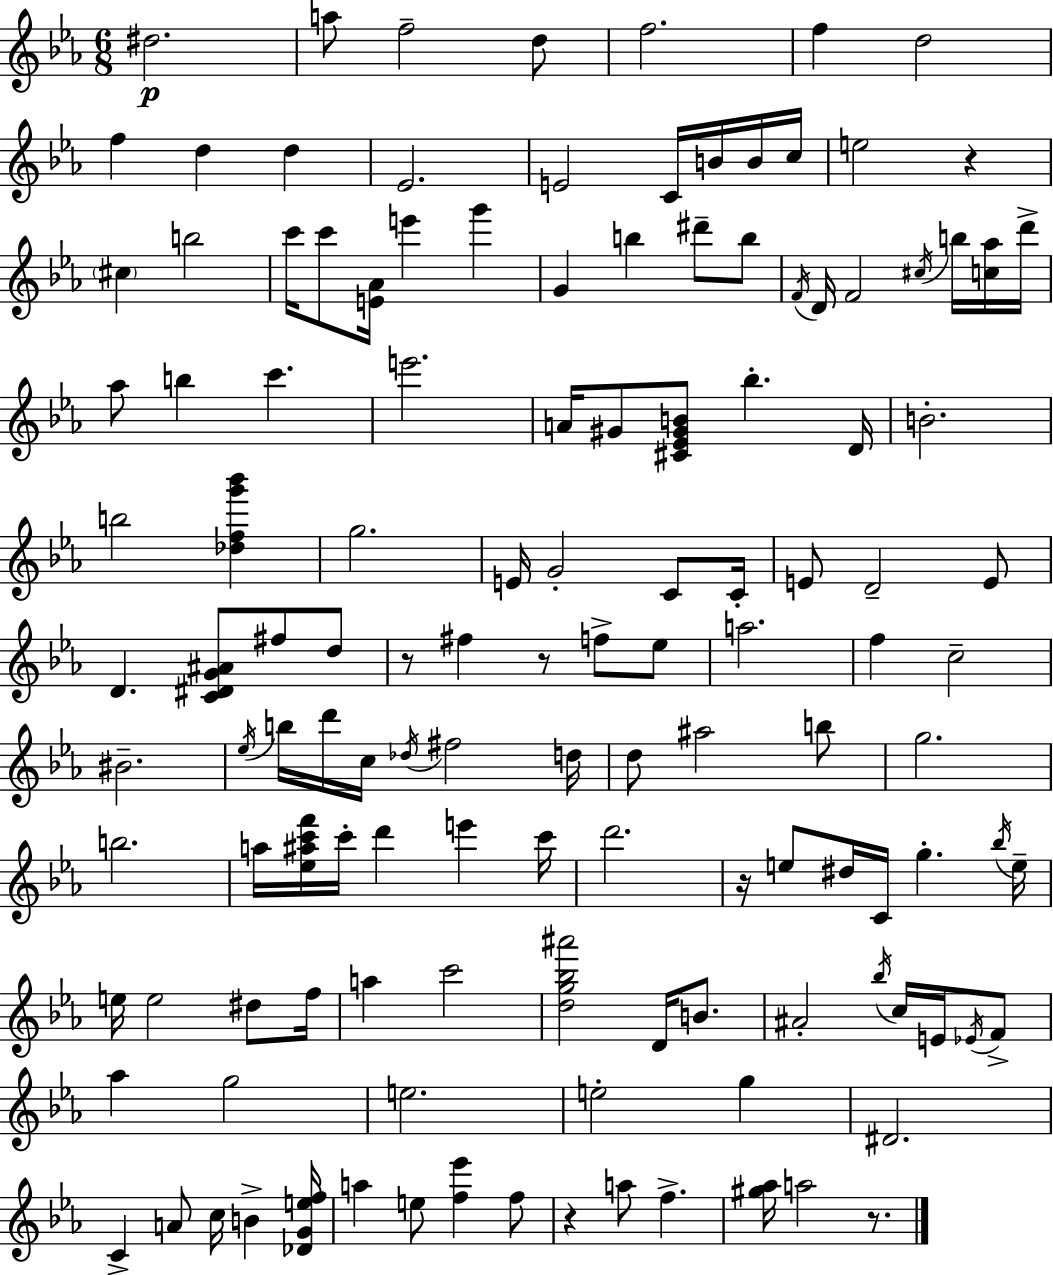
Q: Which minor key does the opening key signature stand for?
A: C minor